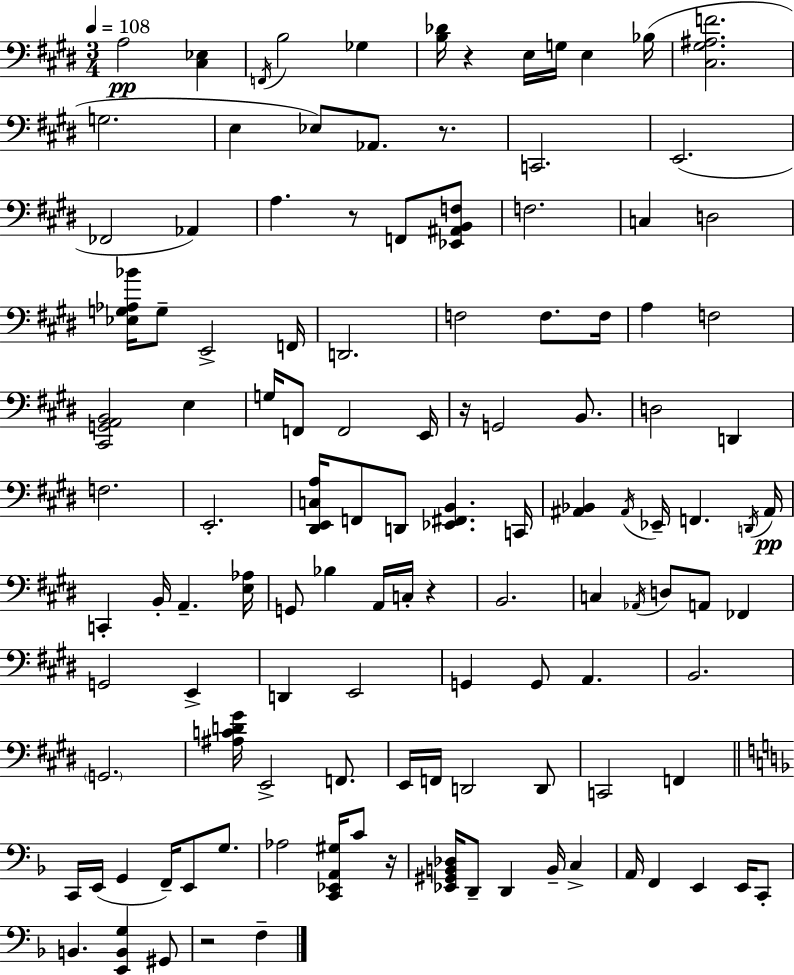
X:1
T:
M:3/4
L:1/8
Q:1/4=108
K:E clef=bass
!pp!A,4 [C,_E,]2 | {/=F,,/2} B,4 _G,2 | [B,_D]/2 z2 E,/2 =G,/2 E,2 (_B,/2 | [C,G,^A,=F]6 |
=G,6 | E,2 _E,) _A,,3/2 z3/2 | =C,,6 | (E,,6 |
_F,,4 _A,,2) | A,3 z =F,, [_E,,^A,,B,,=F,] | =F,6 | =C,2 =D,4 |
[_E,=G,_A,_B]/2 !tenuto!=G, !accent!=E,,4 =F,,/2 | =D,,6 | =F,4 =F,3/2 =F,/2 | A,2 =F,4 |
[C,,=G,,A,,B,,]4 E,2 | =G,/2 =F,, =F,,4 E,,/2 | z/2 =G,,4 B,,3/2 | =D,4 =D,,2 |
=F,6 | .E,,6 | [D,,E,,=C,A,]/2 =F,, =D,, [_E,,^F,,B,,]3 =C,,/2 | [^A,,_B,,]2 {/^A,,/2} !tenuto!_E,,/2 =F,,3 {/=D,,/2} !pp!^A,,/2 |
.=C,,2 .B,,/2 !tenuto!A,,3 [E,_A,]/2 | =G,, _B,2 A,,/2 .=C,/2 z2 | B,,6 | =C,2 {/_A,,/2} =D, =A,, _F,,2 |
=G,,4 !accent!E,,2 | =D,,2 E,,4 | =G,,2 =G,, A,,3 | B,,6 |
=G,,6 | [^A,=C=DG]/2 !accent!E,,4 =F,,3/2 | E,,/2 =F,,/2 =D,,4 =D,, | =C,,4 =F,,2 ||
K:F clef=bass
C,,/2 (E,,/2 G,,2 !tenuto!F,,/2) E,, G,3/2 | _A,4 [C,,_E,,=A,,^G,]/2 C z/2 | [_E,,^G,,=B,,_D,]/2 !tenuto!=D,, =D,,2 !tenuto!=B,,/2 !accent!C,2 | A,,/2 F,,2 E,,2 E,,/2 .C,, |
=B,,3 [E,,=B,,G,]2 ^G,, | z4 !tenuto!F,2 |]